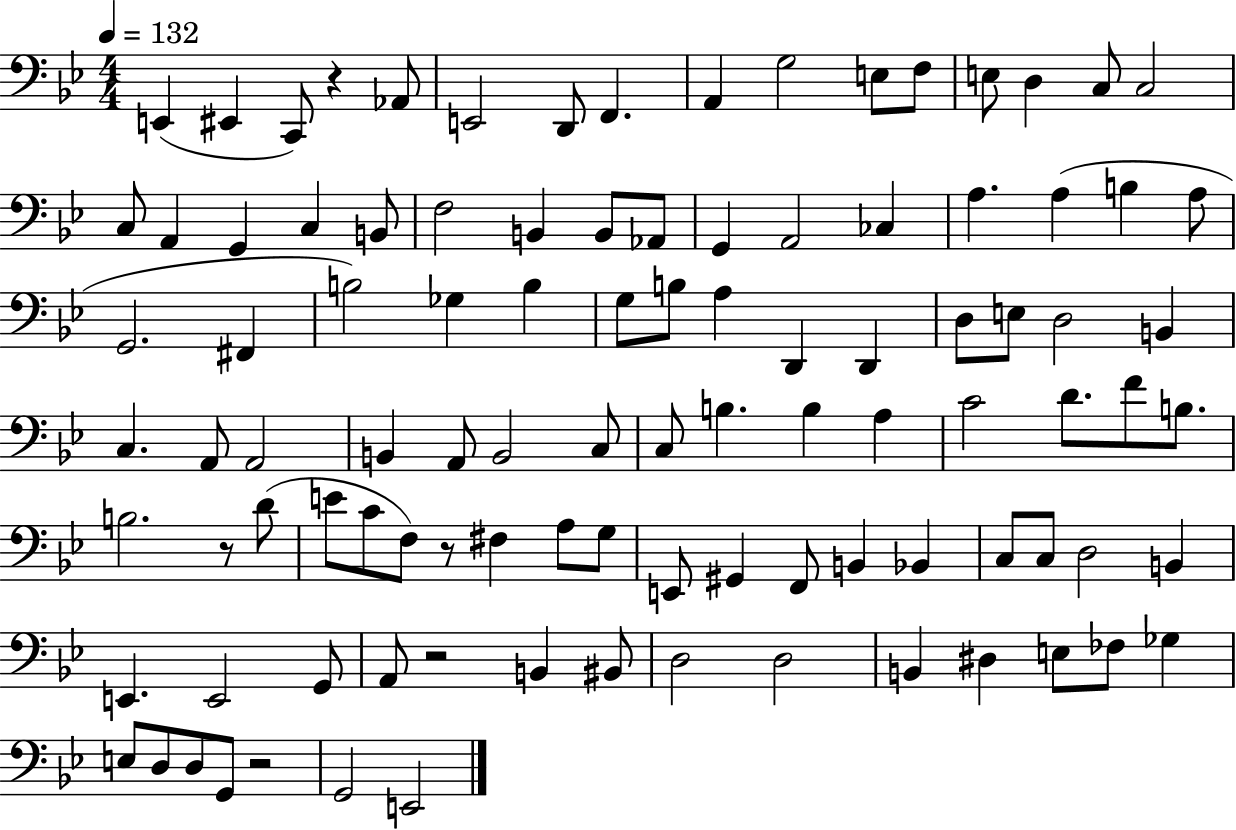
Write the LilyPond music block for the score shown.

{
  \clef bass
  \numericTimeSignature
  \time 4/4
  \key bes \major
  \tempo 4 = 132
  e,4( eis,4 c,8) r4 aes,8 | e,2 d,8 f,4. | a,4 g2 e8 f8 | e8 d4 c8 c2 | \break c8 a,4 g,4 c4 b,8 | f2 b,4 b,8 aes,8 | g,4 a,2 ces4 | a4. a4( b4 a8 | \break g,2. fis,4 | b2) ges4 b4 | g8 b8 a4 d,4 d,4 | d8 e8 d2 b,4 | \break c4. a,8 a,2 | b,4 a,8 b,2 c8 | c8 b4. b4 a4 | c'2 d'8. f'8 b8. | \break b2. r8 d'8( | e'8 c'8 f8) r8 fis4 a8 g8 | e,8 gis,4 f,8 b,4 bes,4 | c8 c8 d2 b,4 | \break e,4. e,2 g,8 | a,8 r2 b,4 bis,8 | d2 d2 | b,4 dis4 e8 fes8 ges4 | \break e8 d8 d8 g,8 r2 | g,2 e,2 | \bar "|."
}